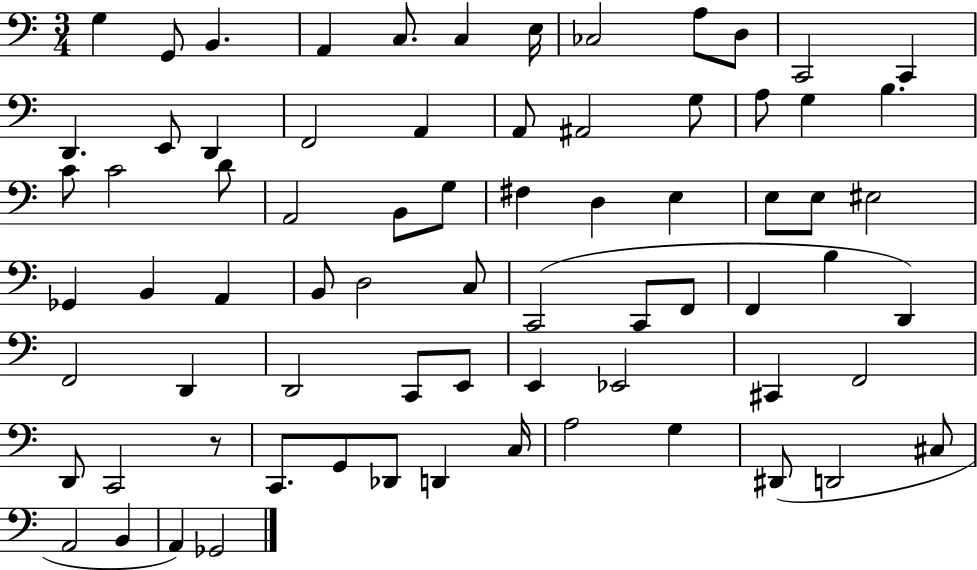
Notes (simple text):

G3/q G2/e B2/q. A2/q C3/e. C3/q E3/s Cb3/h A3/e D3/e C2/h C2/q D2/q. E2/e D2/q F2/h A2/q A2/e A#2/h G3/e A3/e G3/q B3/q. C4/e C4/h D4/e A2/h B2/e G3/e F#3/q D3/q E3/q E3/e E3/e E#3/h Gb2/q B2/q A2/q B2/e D3/h C3/e C2/h C2/e F2/e F2/q B3/q D2/q F2/h D2/q D2/h C2/e E2/e E2/q Eb2/h C#2/q F2/h D2/e C2/h R/e C2/e. G2/e Db2/e D2/q C3/s A3/h G3/q D#2/e D2/h C#3/e A2/h B2/q A2/q Gb2/h